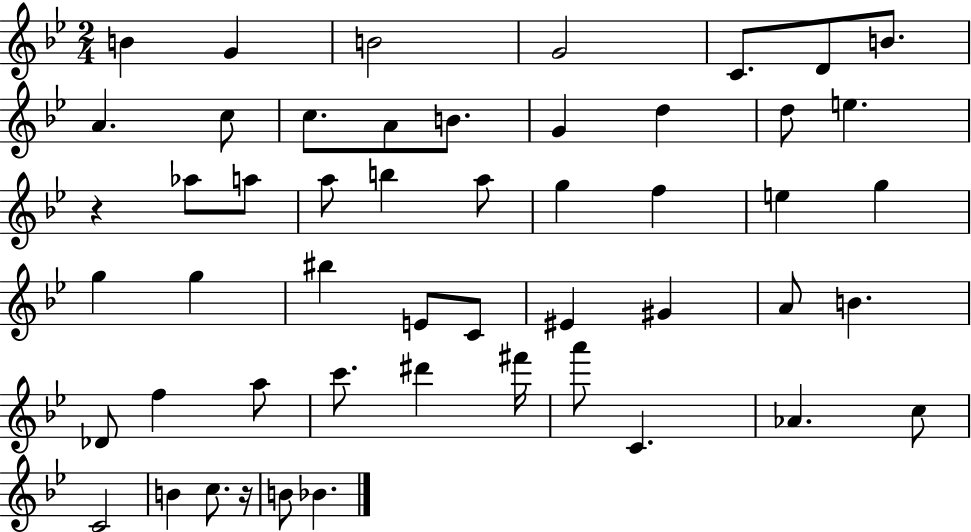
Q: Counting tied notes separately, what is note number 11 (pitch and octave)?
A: A4